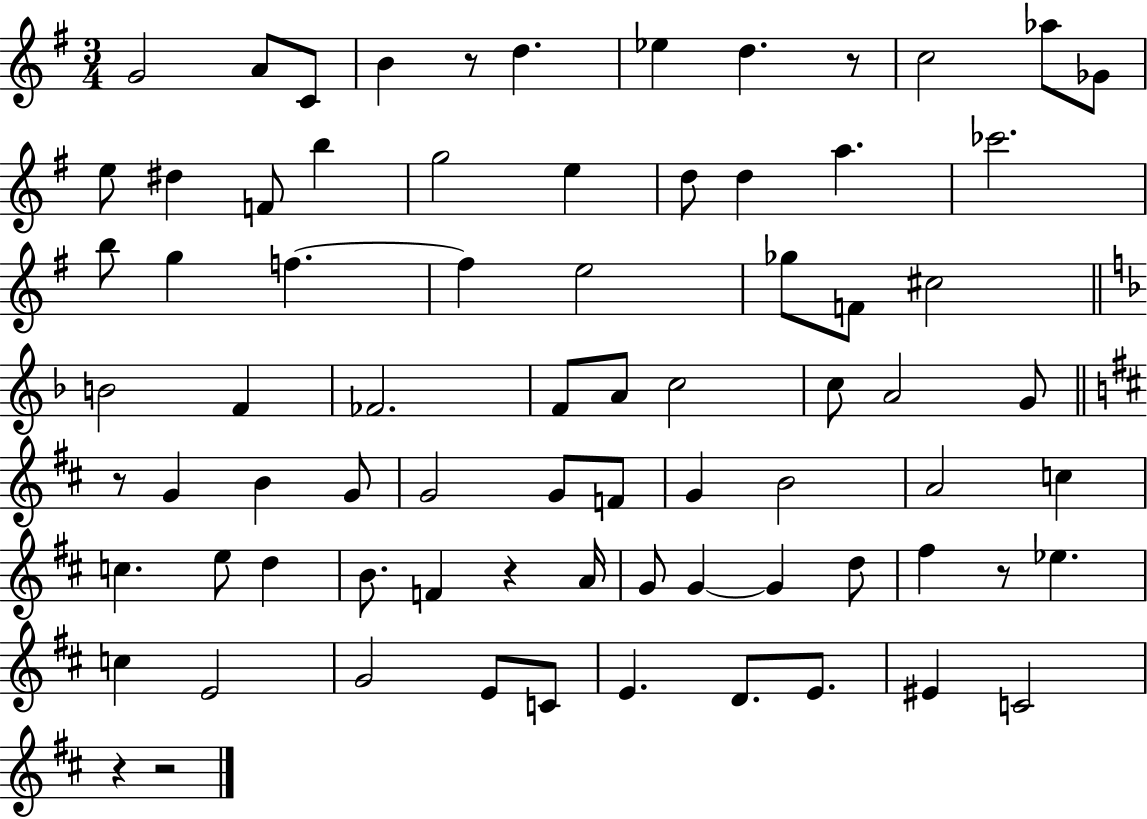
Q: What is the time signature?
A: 3/4